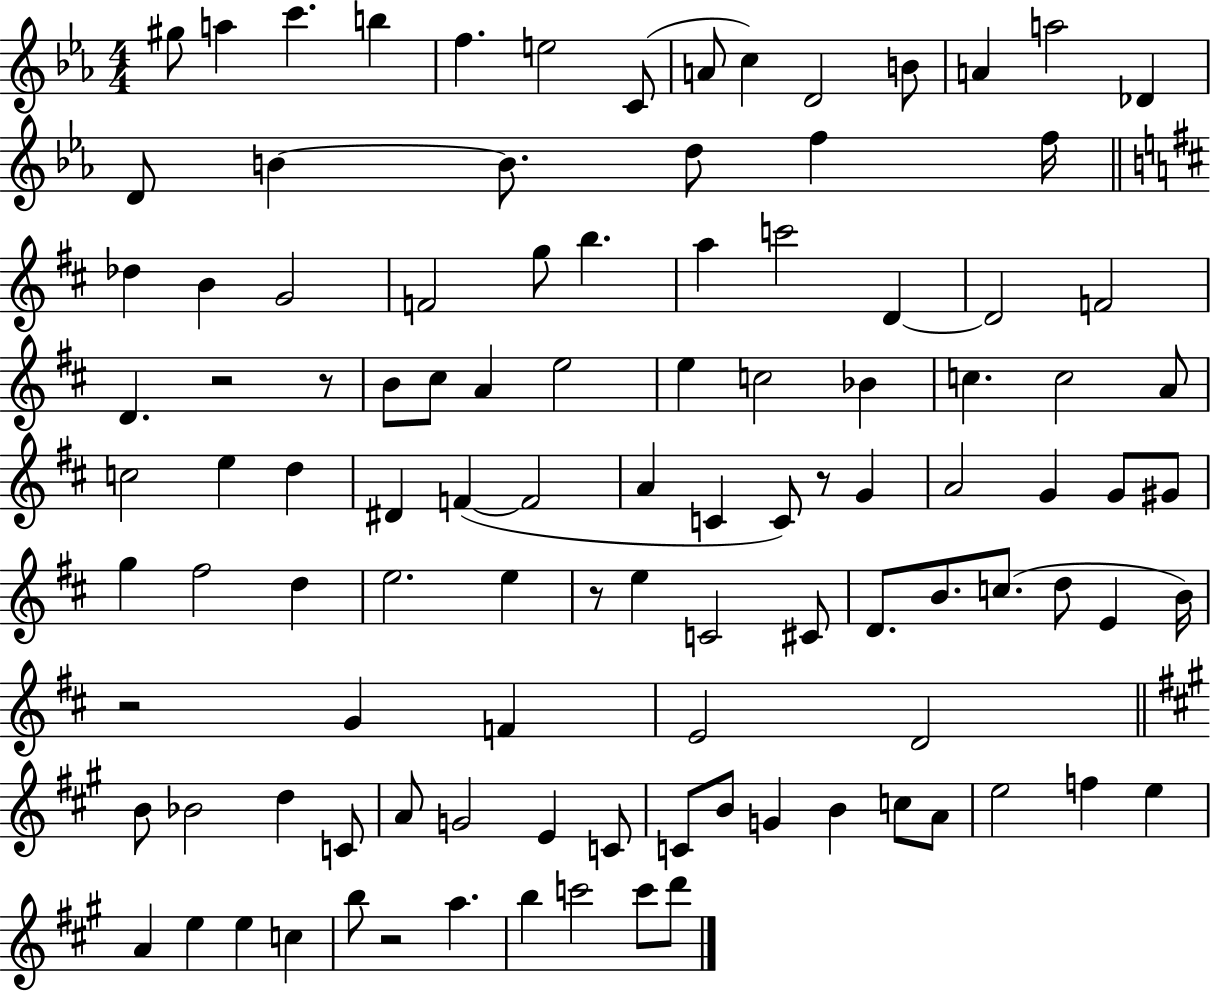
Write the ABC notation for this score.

X:1
T:
M:4/4
L:1/8
K:Eb
^g =a2 c'3 =b2 | f3 =e4 (C | =A c2) D4 =B | =A2 =a4 _D2 |
D =B2- =B3/2 d f2 f/2 ||
K:Bm
_d2 B2 G4 | =F4 g b3 | a2 =c'4 D2- | D4 =F4 |
D3 z4 z | B c A2 e4 | e2 =c4 _B2 | =c3 =c4 A |
=c4 e2 d2 | ^D2 (=F2- =F4 | A2 =C2 =C) z G2 | A4 G2 G ^G |
g2 f4 d2 | e6 e2 | z e2 =C4 ^C | D3/2 B3/2 (=c3/2 d E2 B/2) |
z4 G2 =F2 | E4 D4 ||
K:A
B _B4 d2 =C | A =G4 E2 =C | =C B =G2 B2 =c A | e4 =f2 e2 |
A2 e2 e2 =c2 | b z4 a3 | b2 =c'4 =c' d' |]